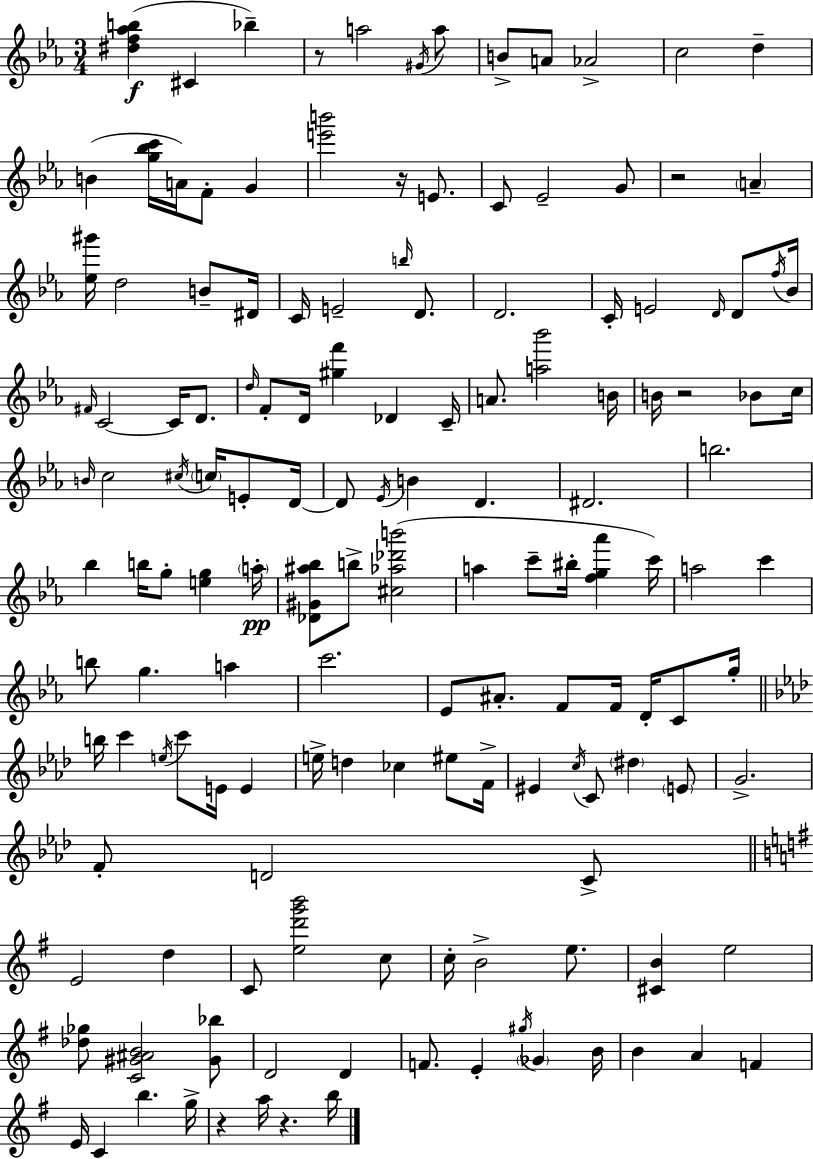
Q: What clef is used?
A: treble